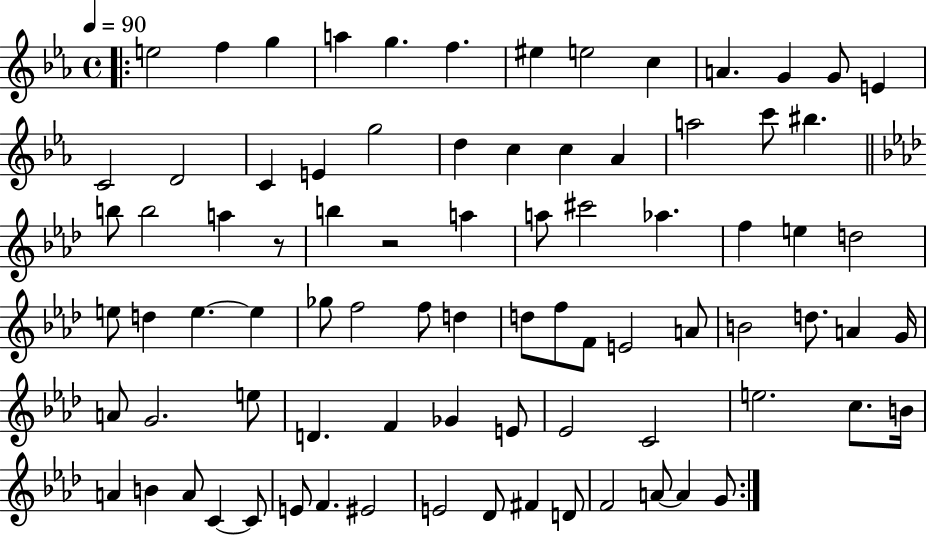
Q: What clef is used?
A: treble